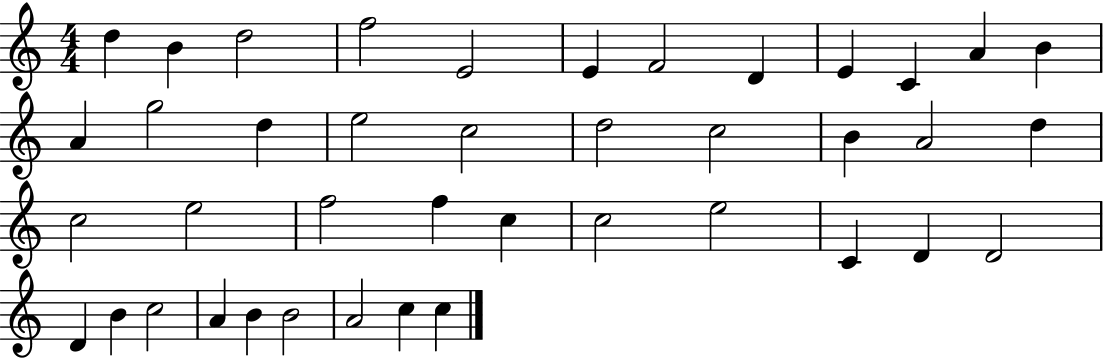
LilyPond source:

{
  \clef treble
  \numericTimeSignature
  \time 4/4
  \key c \major
  d''4 b'4 d''2 | f''2 e'2 | e'4 f'2 d'4 | e'4 c'4 a'4 b'4 | \break a'4 g''2 d''4 | e''2 c''2 | d''2 c''2 | b'4 a'2 d''4 | \break c''2 e''2 | f''2 f''4 c''4 | c''2 e''2 | c'4 d'4 d'2 | \break d'4 b'4 c''2 | a'4 b'4 b'2 | a'2 c''4 c''4 | \bar "|."
}